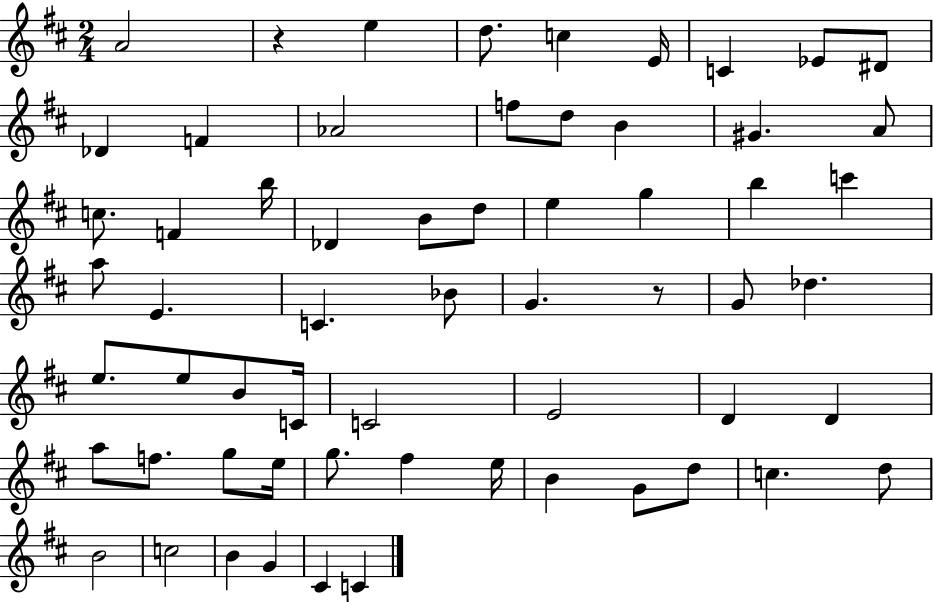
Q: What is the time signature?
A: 2/4